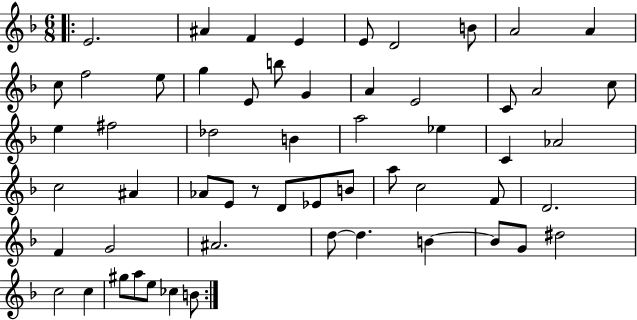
X:1
T:
M:6/8
L:1/8
K:F
|: E6 | ^A2 F2 E2 | E D4 =B | A4 A2 |
c f4 e | g2 E =b G2 | A2 E4 | C A4 c |
e2 ^f4 | _d4 =B2 | a4 _e2 | C2 _A4 |
c4 ^A2 | _A E z D _E =B | a c4 F | D6 |
F2 G4 | ^A6 | d- d3 =B2- | =B G ^d4 |
c4 c2 | ^g a e _c2 =B :|